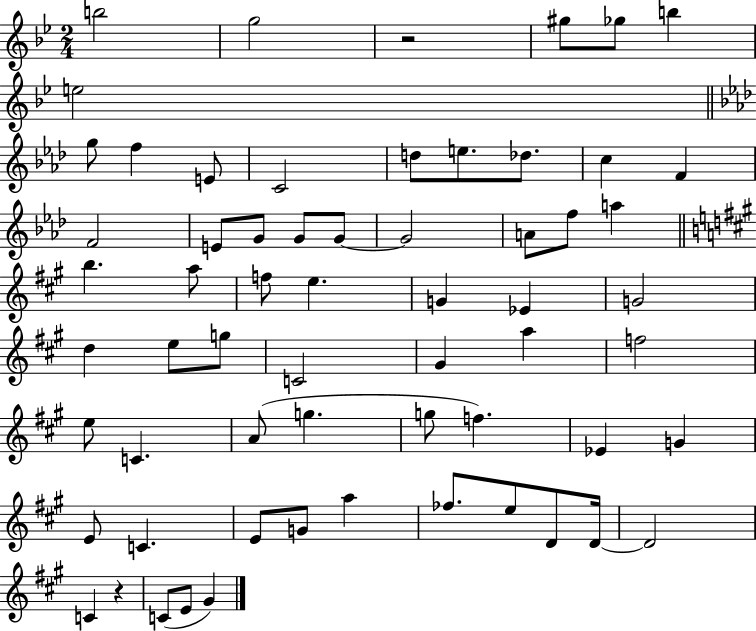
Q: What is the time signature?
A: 2/4